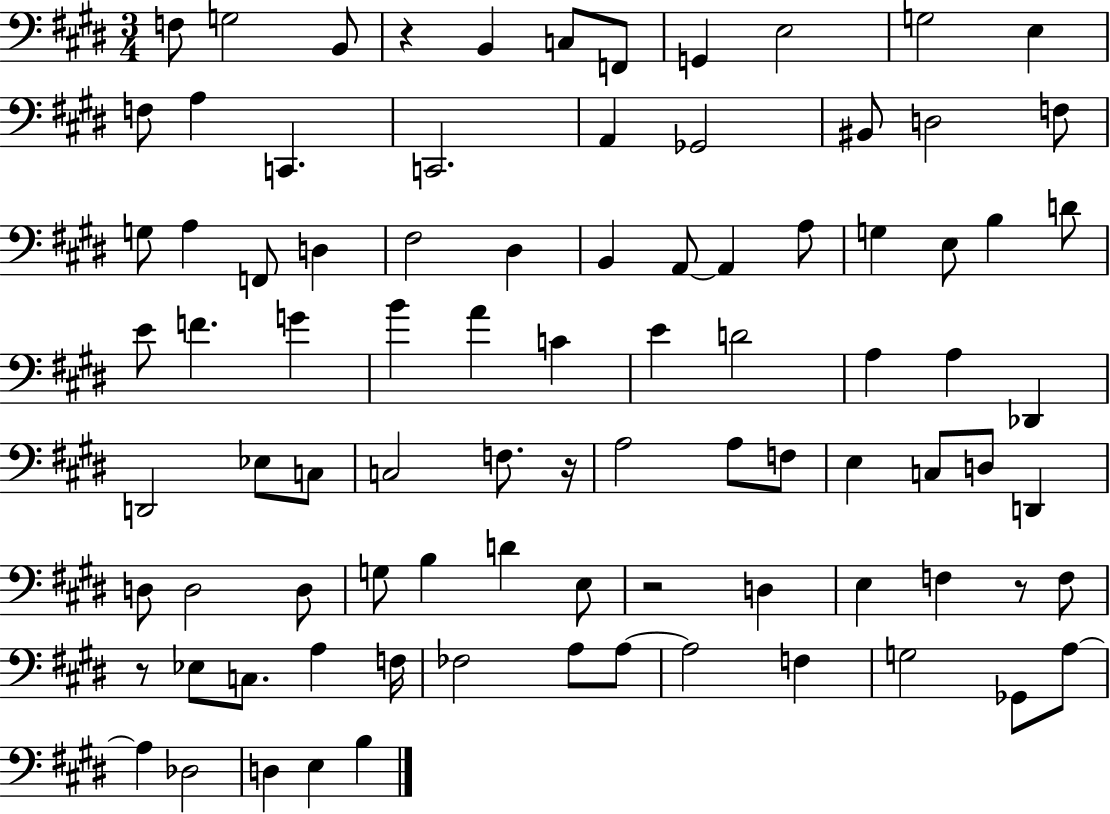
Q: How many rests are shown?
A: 5